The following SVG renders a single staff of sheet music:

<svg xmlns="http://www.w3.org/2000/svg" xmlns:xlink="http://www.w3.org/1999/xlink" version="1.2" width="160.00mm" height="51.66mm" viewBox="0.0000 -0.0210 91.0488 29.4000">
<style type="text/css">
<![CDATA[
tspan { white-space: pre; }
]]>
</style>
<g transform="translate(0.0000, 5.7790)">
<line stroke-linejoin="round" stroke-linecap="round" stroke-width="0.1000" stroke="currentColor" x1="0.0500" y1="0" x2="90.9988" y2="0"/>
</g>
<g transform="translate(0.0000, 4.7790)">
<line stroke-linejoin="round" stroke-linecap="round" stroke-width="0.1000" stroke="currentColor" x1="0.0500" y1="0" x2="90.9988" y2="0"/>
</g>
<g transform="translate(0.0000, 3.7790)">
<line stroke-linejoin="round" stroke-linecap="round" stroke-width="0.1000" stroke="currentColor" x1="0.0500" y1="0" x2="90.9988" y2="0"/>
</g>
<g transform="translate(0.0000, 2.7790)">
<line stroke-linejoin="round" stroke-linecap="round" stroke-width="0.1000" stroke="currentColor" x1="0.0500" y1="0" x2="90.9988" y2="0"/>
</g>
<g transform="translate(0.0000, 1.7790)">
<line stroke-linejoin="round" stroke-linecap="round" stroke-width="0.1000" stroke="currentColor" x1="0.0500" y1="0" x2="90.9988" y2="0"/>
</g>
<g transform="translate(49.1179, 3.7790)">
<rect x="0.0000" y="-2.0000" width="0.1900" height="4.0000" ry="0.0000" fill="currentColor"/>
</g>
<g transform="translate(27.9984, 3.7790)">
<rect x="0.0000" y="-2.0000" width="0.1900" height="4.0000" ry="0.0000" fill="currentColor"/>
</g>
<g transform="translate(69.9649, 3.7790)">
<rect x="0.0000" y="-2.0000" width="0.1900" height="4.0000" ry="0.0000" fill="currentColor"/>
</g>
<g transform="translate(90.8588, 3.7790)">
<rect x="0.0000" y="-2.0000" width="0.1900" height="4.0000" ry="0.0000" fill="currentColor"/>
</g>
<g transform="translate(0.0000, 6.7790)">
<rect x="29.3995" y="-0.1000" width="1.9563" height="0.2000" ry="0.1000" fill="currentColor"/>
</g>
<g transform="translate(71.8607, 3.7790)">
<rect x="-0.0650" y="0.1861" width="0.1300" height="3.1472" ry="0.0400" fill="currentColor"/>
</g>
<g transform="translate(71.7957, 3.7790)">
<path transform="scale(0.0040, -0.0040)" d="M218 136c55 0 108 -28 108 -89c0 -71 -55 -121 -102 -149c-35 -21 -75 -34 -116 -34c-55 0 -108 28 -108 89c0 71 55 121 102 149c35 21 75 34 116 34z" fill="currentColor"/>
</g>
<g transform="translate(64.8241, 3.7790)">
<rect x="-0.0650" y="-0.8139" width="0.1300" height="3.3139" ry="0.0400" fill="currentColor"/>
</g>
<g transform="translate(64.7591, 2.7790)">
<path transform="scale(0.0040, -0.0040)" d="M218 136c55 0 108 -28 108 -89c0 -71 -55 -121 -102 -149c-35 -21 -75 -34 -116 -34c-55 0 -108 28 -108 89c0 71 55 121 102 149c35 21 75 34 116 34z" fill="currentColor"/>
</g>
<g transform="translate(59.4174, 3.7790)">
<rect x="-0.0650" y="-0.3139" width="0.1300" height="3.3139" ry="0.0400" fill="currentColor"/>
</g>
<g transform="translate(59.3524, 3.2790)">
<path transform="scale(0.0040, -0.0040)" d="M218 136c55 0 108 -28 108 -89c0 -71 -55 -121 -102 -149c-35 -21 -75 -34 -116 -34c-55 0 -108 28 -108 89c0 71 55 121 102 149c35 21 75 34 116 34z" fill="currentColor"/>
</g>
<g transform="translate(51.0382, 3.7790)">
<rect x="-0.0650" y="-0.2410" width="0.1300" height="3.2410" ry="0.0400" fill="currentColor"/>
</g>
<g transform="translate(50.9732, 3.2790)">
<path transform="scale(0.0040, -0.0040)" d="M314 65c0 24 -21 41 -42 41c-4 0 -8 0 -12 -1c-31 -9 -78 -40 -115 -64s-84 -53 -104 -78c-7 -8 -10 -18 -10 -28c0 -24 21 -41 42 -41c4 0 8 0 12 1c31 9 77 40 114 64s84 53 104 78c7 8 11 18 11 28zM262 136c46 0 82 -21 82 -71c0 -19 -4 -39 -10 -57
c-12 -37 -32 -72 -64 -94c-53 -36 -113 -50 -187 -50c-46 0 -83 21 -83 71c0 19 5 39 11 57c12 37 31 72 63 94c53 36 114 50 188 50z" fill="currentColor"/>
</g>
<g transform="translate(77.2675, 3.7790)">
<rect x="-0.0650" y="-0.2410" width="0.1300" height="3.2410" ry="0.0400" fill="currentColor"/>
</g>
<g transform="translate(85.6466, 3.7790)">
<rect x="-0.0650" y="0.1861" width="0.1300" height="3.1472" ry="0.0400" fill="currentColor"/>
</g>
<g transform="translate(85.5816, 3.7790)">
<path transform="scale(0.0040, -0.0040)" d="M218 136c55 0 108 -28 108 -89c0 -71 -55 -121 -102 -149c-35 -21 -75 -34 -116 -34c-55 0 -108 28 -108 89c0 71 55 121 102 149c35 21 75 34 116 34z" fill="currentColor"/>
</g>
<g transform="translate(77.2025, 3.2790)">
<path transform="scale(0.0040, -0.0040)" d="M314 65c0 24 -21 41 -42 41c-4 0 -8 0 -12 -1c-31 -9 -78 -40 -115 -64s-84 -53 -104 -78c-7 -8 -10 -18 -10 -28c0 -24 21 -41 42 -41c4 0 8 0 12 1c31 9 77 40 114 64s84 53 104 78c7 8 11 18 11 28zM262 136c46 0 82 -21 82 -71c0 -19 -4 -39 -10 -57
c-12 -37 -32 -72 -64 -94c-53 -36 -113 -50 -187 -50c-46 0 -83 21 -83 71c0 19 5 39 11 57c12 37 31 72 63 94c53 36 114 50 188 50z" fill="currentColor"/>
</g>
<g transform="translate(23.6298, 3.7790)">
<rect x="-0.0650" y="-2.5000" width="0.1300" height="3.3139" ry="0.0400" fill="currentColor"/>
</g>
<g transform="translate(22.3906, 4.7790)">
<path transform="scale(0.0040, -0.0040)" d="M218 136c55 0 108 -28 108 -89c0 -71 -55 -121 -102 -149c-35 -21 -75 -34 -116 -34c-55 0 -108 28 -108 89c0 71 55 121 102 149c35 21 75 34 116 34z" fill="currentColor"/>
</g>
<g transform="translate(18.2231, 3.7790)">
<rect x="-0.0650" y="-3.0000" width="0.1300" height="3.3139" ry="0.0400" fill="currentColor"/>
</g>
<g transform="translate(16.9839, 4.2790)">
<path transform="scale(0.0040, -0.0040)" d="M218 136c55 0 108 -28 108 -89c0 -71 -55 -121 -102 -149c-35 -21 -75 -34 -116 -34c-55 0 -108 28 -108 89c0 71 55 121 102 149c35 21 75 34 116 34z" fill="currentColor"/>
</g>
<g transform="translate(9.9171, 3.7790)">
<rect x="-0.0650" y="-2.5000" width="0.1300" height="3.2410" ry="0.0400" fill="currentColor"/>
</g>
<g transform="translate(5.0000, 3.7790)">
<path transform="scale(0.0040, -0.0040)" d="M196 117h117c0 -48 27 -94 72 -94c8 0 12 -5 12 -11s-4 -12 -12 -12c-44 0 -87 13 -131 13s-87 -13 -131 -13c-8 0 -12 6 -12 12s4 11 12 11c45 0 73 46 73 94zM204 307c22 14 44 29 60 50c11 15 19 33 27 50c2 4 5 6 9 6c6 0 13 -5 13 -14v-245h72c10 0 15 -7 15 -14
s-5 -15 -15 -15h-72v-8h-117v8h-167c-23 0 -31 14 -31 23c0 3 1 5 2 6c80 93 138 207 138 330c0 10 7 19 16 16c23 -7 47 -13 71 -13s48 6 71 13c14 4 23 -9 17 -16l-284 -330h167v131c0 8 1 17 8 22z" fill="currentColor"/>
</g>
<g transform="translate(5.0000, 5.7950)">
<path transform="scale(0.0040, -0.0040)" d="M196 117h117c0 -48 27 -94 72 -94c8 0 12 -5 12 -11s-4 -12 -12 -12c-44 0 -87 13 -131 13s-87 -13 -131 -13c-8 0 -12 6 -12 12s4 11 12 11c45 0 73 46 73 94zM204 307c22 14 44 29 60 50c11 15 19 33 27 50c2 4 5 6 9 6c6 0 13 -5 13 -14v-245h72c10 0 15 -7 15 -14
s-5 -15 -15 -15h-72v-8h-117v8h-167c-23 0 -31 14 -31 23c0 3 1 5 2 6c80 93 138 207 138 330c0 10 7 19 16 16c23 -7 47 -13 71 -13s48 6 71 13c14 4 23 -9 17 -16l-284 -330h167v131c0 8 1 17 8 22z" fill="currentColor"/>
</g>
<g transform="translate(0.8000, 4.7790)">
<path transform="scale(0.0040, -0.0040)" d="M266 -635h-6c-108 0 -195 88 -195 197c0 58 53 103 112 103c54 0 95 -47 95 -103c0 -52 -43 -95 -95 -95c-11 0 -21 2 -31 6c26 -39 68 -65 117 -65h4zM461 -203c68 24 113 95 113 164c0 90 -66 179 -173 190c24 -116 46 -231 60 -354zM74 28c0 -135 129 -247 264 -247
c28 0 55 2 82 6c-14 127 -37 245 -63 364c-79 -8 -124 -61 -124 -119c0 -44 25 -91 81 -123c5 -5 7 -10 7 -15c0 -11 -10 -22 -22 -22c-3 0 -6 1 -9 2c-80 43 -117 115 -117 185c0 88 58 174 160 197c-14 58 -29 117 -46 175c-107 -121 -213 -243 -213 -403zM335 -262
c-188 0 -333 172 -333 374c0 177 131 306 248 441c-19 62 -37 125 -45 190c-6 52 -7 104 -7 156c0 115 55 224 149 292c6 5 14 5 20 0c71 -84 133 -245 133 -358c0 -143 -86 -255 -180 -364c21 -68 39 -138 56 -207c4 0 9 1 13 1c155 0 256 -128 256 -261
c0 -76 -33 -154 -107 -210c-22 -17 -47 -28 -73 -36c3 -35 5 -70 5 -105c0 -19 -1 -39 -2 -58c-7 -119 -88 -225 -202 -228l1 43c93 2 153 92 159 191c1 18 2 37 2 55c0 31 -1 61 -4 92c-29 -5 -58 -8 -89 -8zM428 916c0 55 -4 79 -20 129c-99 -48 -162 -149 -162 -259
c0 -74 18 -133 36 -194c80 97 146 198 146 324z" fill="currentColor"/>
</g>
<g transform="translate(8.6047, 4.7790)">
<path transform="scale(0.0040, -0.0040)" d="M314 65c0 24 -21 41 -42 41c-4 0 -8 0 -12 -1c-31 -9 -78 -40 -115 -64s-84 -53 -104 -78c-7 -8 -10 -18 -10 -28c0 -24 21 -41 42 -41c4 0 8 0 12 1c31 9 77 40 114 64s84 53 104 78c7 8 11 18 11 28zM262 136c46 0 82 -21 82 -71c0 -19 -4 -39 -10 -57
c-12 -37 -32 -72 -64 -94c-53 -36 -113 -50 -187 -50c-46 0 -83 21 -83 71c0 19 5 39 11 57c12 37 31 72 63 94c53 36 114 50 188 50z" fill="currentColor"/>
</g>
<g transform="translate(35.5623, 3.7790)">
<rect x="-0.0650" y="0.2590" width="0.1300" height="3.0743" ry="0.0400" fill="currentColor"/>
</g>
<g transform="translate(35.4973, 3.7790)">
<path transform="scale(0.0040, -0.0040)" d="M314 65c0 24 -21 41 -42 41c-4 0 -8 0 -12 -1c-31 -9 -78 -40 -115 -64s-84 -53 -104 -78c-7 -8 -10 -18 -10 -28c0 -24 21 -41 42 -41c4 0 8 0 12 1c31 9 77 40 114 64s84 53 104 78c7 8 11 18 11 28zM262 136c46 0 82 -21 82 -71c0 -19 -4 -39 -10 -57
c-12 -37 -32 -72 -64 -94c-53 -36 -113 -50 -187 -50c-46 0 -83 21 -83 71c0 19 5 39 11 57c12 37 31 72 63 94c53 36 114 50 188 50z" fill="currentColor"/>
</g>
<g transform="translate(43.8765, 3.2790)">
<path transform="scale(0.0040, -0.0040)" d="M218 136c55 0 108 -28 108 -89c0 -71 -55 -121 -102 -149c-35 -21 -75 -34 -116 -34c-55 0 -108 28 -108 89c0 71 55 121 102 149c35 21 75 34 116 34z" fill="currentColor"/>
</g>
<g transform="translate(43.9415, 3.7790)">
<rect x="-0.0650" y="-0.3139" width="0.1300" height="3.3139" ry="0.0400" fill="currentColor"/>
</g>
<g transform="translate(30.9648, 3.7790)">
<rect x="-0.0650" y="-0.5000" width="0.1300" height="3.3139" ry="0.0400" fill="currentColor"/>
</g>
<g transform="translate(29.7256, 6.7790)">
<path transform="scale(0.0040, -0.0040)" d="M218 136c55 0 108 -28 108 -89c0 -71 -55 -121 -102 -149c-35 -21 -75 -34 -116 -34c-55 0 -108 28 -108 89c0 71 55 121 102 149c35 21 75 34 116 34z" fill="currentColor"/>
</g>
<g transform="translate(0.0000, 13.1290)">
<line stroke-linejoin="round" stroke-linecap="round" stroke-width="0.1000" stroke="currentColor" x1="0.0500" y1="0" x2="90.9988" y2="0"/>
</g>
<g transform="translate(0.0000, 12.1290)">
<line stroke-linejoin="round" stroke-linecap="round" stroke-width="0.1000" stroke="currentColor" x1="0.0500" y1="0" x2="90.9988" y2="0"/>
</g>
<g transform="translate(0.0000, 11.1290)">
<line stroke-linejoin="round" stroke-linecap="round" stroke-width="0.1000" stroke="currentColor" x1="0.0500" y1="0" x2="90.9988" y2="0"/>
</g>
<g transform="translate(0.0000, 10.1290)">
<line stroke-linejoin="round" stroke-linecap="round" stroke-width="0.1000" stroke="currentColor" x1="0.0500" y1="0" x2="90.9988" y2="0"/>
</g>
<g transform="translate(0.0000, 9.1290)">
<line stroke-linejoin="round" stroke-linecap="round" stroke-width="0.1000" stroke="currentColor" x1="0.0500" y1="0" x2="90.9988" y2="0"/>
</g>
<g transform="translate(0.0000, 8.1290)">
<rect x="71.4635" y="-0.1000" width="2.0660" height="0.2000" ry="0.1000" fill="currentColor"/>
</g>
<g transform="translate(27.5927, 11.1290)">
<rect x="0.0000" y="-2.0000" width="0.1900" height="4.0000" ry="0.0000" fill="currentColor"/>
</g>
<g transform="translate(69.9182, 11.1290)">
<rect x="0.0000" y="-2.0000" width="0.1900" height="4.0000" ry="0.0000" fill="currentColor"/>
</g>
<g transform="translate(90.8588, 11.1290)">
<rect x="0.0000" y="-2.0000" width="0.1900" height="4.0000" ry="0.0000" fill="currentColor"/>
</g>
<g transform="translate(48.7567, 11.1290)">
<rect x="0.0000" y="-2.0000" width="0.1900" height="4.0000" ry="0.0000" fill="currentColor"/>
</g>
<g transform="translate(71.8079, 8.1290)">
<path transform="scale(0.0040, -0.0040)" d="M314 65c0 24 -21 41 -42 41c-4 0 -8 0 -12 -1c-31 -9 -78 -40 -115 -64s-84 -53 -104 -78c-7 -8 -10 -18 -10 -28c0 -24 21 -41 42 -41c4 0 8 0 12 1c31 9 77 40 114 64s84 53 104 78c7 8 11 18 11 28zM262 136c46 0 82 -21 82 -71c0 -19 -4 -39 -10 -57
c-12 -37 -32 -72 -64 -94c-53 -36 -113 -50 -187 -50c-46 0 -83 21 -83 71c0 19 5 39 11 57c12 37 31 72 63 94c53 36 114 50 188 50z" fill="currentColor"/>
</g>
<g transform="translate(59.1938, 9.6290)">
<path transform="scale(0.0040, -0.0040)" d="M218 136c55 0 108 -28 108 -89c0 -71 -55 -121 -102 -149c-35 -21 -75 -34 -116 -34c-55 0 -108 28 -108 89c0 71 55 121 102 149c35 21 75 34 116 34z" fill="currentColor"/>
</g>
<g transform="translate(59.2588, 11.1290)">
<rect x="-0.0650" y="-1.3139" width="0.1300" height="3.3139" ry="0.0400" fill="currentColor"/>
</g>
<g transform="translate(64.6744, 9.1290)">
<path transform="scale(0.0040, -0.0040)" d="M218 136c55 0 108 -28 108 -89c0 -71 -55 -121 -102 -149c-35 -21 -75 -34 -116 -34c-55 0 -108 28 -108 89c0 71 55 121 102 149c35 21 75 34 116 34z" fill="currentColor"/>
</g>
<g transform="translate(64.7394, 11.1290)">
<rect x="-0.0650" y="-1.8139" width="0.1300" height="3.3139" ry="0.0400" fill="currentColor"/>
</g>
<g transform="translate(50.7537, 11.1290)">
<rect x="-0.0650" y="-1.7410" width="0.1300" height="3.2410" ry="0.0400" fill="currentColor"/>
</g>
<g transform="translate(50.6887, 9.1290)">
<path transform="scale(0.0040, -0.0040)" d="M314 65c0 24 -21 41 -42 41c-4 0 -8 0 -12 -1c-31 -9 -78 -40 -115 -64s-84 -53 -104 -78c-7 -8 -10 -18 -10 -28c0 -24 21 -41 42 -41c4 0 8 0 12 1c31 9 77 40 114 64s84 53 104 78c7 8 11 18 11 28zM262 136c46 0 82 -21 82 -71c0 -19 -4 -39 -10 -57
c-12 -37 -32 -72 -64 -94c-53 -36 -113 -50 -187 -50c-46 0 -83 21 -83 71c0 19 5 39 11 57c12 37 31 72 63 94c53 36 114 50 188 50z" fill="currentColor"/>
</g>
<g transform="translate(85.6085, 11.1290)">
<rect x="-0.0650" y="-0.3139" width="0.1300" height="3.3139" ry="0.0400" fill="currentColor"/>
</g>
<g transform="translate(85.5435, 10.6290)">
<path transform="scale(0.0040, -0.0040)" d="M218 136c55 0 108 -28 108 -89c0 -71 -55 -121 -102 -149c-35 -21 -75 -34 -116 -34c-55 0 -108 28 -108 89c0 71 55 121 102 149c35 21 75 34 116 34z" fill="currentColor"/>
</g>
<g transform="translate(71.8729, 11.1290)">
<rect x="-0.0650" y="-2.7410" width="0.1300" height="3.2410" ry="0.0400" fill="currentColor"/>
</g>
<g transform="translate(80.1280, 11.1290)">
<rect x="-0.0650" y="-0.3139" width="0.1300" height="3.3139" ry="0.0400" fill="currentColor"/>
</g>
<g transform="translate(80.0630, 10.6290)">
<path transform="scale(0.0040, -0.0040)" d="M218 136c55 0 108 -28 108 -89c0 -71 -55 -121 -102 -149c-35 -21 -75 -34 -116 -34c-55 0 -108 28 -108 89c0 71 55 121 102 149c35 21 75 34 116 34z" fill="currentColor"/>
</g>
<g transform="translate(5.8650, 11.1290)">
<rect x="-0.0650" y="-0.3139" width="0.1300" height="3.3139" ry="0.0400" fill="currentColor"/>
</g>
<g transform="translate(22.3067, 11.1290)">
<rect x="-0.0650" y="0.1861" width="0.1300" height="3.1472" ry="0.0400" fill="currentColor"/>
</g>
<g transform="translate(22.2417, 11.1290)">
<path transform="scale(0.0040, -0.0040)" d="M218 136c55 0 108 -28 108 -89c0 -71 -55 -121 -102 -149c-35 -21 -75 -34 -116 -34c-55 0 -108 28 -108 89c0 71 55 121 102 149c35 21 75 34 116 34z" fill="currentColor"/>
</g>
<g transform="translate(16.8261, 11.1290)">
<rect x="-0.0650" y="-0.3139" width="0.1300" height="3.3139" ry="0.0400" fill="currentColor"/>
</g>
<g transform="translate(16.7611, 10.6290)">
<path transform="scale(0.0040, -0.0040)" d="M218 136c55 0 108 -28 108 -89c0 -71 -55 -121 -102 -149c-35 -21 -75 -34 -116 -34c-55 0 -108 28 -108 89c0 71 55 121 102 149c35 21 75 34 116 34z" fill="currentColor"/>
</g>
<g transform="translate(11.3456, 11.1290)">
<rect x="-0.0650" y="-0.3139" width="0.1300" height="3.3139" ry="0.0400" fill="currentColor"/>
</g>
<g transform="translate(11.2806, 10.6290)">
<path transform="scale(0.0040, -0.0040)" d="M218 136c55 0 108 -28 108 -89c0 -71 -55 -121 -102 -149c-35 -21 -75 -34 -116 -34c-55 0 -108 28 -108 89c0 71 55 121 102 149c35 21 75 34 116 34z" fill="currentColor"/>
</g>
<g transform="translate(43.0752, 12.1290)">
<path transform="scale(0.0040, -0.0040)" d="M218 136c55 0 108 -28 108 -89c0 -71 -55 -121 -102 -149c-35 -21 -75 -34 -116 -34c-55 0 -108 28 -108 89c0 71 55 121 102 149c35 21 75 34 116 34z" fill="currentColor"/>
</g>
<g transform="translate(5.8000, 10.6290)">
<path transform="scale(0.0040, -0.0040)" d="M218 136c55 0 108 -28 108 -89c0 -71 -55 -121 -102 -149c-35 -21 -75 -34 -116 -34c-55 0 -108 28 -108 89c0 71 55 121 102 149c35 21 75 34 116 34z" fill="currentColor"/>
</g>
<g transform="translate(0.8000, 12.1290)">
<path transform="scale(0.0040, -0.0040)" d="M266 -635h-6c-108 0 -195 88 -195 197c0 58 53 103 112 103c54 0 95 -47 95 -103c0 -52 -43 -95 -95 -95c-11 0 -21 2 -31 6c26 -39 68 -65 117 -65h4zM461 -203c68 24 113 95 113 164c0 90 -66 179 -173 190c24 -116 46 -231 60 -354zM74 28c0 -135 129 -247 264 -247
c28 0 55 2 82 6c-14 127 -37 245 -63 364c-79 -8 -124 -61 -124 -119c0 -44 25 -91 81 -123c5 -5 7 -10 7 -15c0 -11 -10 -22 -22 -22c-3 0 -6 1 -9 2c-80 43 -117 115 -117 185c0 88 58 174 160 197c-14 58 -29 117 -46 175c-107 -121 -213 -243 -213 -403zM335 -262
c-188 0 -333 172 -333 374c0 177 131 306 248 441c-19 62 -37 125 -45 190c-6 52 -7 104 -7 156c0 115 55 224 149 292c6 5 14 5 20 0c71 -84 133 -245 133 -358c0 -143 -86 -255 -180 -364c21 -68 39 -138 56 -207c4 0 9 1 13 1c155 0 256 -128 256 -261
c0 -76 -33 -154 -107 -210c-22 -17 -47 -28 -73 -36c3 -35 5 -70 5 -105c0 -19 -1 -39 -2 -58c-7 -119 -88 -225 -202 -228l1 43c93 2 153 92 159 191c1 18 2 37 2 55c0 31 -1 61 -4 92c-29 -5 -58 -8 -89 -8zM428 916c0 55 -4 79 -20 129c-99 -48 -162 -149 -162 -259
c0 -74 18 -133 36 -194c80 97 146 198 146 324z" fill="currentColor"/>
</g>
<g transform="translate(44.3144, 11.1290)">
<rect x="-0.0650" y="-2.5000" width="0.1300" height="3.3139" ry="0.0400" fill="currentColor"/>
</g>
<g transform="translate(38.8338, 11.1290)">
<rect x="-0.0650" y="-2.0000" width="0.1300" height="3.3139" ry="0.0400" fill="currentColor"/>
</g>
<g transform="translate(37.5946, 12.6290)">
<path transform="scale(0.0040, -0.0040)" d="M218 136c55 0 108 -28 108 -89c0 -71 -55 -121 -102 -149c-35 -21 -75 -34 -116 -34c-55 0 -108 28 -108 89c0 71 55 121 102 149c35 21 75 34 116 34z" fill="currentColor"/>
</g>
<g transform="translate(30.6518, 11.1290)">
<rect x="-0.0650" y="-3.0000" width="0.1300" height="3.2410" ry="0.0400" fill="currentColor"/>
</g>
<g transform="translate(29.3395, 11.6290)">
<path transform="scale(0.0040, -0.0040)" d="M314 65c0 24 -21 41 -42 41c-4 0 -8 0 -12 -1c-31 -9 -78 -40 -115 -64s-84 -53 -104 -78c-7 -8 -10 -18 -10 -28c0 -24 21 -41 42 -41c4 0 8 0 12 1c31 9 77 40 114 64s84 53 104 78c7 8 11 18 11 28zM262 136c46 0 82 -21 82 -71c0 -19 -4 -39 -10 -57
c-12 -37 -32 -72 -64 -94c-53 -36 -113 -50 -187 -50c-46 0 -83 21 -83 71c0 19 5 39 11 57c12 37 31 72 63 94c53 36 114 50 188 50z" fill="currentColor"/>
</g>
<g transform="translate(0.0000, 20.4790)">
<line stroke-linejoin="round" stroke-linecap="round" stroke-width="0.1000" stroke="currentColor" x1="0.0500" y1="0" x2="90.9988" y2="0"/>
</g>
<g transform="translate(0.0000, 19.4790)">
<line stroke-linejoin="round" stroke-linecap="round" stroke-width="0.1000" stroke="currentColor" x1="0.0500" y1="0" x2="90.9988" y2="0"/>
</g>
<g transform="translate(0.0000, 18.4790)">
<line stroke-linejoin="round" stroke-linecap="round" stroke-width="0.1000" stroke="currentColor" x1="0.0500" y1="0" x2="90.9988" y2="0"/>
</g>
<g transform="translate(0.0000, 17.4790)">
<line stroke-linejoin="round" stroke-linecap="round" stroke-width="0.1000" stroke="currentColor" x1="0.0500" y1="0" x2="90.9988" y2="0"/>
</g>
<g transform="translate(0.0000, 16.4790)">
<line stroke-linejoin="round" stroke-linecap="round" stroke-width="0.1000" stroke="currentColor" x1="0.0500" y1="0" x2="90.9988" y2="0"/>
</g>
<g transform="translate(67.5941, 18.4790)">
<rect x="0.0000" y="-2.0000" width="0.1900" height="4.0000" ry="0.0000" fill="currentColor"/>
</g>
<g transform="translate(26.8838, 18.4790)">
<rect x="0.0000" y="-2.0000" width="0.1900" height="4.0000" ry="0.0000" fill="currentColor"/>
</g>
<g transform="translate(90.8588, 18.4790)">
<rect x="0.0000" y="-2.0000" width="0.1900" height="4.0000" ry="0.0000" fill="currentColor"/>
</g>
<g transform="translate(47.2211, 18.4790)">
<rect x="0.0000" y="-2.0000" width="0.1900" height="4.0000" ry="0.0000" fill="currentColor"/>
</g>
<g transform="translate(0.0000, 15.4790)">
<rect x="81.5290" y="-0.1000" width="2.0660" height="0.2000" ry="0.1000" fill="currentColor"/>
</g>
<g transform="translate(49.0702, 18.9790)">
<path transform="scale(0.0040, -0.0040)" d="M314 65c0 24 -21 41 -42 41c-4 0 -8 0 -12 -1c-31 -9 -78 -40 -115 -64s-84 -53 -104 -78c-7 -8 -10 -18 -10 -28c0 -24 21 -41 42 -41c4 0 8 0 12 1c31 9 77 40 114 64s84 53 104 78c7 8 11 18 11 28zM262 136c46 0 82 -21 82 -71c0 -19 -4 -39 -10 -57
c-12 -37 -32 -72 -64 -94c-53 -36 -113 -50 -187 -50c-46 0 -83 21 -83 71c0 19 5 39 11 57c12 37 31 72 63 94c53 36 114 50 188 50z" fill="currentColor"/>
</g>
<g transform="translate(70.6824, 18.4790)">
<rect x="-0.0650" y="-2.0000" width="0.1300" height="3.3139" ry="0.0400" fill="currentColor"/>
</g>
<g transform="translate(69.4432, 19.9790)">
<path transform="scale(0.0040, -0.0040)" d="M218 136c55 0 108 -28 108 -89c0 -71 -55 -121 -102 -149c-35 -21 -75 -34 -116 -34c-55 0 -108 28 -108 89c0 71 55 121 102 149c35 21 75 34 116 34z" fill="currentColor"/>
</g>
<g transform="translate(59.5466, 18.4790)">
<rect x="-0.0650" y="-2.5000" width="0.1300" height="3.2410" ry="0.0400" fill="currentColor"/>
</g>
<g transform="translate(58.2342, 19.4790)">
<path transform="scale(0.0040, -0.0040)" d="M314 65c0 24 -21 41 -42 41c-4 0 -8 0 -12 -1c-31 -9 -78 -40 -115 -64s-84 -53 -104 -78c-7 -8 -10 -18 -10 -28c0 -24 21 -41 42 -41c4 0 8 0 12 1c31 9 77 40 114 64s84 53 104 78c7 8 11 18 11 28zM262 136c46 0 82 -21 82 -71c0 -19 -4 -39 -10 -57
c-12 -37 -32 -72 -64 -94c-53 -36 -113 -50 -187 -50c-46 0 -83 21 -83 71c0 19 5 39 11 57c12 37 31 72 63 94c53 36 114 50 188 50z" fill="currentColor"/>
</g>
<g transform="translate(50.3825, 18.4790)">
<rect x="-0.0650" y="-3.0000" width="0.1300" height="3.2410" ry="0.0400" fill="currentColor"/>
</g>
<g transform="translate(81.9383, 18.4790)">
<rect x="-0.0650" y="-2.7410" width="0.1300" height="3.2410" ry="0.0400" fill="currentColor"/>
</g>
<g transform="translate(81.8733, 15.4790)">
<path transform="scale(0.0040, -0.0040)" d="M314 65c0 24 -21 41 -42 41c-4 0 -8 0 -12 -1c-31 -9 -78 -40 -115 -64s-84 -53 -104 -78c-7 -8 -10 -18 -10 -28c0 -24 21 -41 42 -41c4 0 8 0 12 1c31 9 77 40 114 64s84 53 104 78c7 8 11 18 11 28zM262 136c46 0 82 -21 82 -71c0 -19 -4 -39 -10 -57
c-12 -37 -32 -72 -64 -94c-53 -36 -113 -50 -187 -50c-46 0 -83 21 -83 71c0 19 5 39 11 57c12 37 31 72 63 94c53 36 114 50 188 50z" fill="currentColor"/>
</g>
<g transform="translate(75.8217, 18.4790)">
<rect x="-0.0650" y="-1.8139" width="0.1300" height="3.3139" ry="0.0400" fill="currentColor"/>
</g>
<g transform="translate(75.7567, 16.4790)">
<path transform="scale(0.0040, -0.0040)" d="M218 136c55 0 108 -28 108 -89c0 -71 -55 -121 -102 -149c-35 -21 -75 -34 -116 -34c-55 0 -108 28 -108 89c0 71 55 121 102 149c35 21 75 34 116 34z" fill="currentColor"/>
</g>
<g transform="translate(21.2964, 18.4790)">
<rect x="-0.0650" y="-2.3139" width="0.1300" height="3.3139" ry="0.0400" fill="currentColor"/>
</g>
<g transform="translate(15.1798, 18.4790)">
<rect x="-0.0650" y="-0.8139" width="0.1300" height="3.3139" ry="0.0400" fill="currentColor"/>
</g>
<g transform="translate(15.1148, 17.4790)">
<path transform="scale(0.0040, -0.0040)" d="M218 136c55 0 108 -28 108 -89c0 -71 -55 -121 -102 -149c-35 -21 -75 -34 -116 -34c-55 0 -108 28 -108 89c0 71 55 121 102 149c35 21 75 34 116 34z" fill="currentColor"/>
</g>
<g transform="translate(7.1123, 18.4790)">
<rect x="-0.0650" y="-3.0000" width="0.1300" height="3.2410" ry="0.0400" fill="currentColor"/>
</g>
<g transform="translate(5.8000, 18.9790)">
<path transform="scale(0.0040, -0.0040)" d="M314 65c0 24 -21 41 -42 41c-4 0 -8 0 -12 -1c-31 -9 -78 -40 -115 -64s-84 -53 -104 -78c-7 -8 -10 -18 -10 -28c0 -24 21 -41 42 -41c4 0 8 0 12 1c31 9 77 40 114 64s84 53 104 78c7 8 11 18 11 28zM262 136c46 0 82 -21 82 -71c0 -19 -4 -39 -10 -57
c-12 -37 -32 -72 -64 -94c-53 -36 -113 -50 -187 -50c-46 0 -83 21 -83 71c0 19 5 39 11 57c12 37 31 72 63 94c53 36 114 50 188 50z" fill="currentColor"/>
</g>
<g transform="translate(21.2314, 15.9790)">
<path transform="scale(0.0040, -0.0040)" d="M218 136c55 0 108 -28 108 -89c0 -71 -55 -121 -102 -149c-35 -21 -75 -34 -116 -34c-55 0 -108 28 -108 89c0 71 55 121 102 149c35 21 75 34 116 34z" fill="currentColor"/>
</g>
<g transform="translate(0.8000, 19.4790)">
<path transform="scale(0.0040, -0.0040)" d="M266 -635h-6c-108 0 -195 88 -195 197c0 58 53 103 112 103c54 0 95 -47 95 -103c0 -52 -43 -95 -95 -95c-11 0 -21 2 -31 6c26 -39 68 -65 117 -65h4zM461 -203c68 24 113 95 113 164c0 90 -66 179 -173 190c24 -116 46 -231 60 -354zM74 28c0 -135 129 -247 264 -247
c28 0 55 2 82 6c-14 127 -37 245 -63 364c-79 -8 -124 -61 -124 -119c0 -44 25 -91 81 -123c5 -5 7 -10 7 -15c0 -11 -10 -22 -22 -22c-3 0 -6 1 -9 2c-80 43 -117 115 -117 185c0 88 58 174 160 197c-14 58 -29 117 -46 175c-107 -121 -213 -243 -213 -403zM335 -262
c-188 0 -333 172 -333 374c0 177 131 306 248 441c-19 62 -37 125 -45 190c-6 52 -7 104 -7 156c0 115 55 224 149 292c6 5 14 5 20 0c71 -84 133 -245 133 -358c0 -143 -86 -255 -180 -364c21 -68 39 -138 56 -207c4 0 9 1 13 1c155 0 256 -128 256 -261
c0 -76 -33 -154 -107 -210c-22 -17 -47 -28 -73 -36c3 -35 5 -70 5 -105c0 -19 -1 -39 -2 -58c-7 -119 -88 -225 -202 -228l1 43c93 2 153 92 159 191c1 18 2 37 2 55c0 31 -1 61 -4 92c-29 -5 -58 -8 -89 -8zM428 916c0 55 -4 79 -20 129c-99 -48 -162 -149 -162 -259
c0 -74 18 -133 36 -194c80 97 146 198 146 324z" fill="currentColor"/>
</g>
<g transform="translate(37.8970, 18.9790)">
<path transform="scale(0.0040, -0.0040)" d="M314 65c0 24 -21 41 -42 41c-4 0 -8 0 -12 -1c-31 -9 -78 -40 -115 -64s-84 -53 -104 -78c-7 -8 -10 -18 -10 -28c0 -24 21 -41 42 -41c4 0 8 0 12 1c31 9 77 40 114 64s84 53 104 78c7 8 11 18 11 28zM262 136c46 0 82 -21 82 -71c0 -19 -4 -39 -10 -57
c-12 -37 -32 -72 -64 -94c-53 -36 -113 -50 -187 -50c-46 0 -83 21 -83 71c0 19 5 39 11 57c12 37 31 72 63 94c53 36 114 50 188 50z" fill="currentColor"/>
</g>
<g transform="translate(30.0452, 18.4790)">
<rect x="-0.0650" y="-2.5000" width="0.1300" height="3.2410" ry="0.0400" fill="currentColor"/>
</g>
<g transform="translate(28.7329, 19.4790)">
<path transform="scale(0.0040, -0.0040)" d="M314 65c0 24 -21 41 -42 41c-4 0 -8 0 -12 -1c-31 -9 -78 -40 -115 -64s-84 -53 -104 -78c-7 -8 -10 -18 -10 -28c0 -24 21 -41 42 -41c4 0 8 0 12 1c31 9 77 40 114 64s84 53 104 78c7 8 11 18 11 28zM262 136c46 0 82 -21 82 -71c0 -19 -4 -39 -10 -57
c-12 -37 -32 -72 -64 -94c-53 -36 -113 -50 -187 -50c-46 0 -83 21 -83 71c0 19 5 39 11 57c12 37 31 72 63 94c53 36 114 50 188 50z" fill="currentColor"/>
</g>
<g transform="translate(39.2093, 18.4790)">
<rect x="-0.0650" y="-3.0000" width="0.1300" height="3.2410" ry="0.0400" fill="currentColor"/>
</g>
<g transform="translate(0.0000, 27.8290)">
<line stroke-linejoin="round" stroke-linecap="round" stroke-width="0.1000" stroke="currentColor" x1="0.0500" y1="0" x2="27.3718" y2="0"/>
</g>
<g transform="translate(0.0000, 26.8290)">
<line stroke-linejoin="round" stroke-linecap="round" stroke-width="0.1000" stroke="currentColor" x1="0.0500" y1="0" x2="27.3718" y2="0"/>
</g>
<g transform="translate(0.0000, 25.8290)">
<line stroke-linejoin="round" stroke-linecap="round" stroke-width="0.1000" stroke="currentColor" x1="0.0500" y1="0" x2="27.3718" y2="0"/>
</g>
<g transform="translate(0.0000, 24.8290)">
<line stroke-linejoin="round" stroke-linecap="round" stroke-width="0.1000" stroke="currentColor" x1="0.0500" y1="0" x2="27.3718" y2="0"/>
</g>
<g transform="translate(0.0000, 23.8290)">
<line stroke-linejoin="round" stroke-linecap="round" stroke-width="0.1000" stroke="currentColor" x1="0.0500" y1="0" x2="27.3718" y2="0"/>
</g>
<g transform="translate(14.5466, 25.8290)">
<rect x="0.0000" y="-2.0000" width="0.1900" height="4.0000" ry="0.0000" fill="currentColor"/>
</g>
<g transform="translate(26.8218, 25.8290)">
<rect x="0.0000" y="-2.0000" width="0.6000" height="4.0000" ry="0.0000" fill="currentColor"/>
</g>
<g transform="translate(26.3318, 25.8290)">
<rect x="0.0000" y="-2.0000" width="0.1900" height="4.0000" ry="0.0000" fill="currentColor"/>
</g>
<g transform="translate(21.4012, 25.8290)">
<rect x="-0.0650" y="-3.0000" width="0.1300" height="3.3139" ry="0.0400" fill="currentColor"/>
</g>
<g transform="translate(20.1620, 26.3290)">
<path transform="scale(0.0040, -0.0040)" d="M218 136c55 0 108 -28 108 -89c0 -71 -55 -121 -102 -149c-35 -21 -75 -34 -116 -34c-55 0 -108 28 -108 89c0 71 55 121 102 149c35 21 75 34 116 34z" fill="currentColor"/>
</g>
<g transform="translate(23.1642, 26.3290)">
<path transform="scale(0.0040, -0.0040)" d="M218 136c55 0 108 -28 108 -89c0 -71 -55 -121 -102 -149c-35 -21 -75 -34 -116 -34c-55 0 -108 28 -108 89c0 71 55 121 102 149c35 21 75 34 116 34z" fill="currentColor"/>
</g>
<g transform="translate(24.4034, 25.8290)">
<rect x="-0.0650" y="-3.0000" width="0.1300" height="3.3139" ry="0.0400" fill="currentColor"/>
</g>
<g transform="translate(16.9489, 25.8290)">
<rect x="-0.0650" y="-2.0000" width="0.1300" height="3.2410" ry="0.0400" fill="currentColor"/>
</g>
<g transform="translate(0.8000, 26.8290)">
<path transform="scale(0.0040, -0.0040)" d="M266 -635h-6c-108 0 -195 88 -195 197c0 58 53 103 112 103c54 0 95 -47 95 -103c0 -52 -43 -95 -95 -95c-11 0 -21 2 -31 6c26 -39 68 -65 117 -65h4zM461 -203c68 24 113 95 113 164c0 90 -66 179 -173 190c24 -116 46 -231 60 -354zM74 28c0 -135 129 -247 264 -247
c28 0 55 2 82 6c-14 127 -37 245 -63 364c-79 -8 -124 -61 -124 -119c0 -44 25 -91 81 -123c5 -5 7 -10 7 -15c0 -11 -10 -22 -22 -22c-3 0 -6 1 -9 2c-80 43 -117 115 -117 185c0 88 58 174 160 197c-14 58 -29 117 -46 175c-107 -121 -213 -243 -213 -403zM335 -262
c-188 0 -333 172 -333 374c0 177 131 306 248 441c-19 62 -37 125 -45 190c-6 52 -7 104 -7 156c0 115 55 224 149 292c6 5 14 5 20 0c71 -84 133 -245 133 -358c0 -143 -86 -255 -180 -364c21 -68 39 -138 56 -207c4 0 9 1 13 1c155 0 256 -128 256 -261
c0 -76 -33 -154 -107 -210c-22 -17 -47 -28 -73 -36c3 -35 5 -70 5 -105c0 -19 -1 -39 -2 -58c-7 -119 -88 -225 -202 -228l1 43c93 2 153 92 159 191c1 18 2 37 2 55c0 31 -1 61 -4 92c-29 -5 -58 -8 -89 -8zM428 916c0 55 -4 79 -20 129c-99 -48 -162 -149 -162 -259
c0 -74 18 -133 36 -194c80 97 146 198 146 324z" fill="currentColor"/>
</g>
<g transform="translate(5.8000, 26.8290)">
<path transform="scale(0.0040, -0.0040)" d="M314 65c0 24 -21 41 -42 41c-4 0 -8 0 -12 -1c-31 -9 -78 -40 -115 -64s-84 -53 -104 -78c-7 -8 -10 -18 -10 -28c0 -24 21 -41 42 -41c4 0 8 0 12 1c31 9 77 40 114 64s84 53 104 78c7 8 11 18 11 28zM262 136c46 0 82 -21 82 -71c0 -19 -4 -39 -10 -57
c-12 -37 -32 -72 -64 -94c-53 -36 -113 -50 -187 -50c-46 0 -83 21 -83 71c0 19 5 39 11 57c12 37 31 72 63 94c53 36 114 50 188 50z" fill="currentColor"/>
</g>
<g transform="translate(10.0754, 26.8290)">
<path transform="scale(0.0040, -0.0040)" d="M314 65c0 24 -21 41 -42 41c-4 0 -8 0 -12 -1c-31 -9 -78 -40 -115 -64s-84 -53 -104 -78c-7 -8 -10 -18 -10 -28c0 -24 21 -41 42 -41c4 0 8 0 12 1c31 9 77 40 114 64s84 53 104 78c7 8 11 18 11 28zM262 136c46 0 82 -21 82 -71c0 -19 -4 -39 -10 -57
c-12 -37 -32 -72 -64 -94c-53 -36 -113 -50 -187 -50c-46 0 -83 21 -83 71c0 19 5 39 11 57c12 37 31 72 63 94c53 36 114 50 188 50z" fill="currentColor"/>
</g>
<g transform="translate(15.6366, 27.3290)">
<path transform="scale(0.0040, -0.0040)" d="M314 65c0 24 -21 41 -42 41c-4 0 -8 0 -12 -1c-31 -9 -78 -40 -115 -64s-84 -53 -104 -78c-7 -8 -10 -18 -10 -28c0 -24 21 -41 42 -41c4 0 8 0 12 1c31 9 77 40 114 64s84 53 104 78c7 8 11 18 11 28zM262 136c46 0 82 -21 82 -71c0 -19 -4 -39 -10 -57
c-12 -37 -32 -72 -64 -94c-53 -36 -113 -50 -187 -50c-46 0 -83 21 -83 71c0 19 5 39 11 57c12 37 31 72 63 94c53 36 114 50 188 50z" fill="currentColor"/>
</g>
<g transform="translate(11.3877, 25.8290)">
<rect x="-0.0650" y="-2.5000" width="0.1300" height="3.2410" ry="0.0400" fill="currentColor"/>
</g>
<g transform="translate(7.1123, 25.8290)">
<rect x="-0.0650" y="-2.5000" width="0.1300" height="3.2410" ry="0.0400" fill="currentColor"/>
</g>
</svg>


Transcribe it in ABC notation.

X:1
T:
M:4/4
L:1/8
K:C
G4 A2 G2 | C2 B4 c2 | c4 c2 d2 | B2 c4 B2 |
c2 c2 c2 B2 | A4 F2 G2 | f4 e2 f2 | a4 c2 c2 |
A4 d2 g2 | G4 A4 | A4 G4 | F2 f2 a4 |
G4 G4 | F4 A2 A2 |]